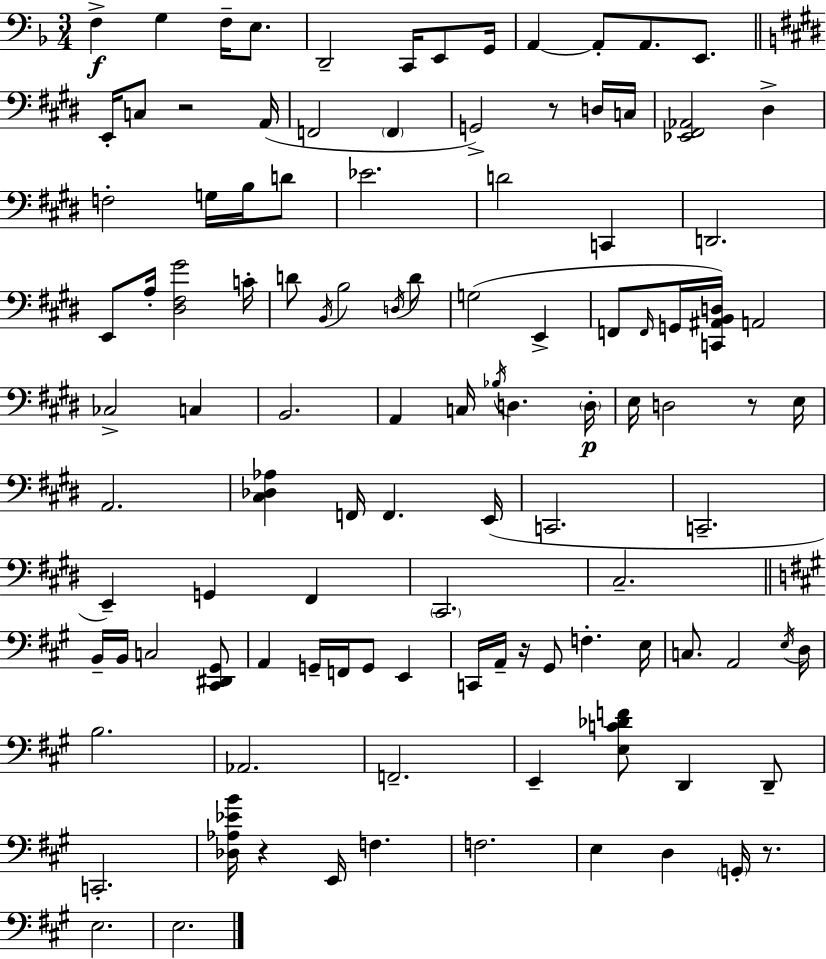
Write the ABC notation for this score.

X:1
T:
M:3/4
L:1/8
K:F clef=bass
!f!!accent!F,2 G,2 !tenuto!F,/2 E,3/2 | !tenuto!D,,4 C,,/2 E,, G,,/2 | A,,2- .A,, A,,3/2 E,,3/2 ||
K:E clef=bass
.E,,/2 =C, z4 (A,,/2 | =F,,4 =F,,2 | !accent!=G,,4) z =D,/2 =C,/2 | [_E,,F,,_A,,]4 !accent!D,2 |
.=F,4 =G,/2 B,/2 =D | _E6 | =D4 =C,,2 | =D,,6 |
E,, .A,/2 [D,F,G]4 .=C/2 | =D {/B,,/2} B,4 {/=D,/2} =D | (=G,4 !accent!E,,2 | =F,, {=F,,/2} =G,,/2 [=C,,^A,,B,,=D,]/2) =A,,4 |
!accent!_C,4 =C,2 | B,,6 | A,,2 =C,/2 {/_B,/2} =D,3 !p!.=D,/2 | E,/2 =D,4 z E,/2 |
A,,6 | [C,_D,_A,]2 =F,,/2 =F,,3 (E,,/2 | =C,,6 | !tenuto!=C,,6 |
!tenuto!E,,2) =G,,2 F,,2 | C,,6 | !tenuto!C,6 ||
K:A clef=bass
!tenuto!B,,/2 B,,/2 =C,4 [^C,,^D,,G,,] | A,,2 !tenuto!=G,,/2 =F,,/2 =G,, E,,2 | =C,,/2 !tenuto!A,,/2 z/2 G,, .=F,3 E,/2 | =C,3/2 A,,4 {/E,/2} D,/2 |
B,6 | _A,,6 | !tenuto!=F,,6 | !tenuto!E,,2 [E,=C_D=F] =D,,2 !tenuto!=D,, |
.=C,,6 | [_D,_A,_EB]/2 z2 =E,,/2 =F,3 | =F,6 | E,2 D,2 .=G,,/2 z3/2 |
E,6 | E,6 |]